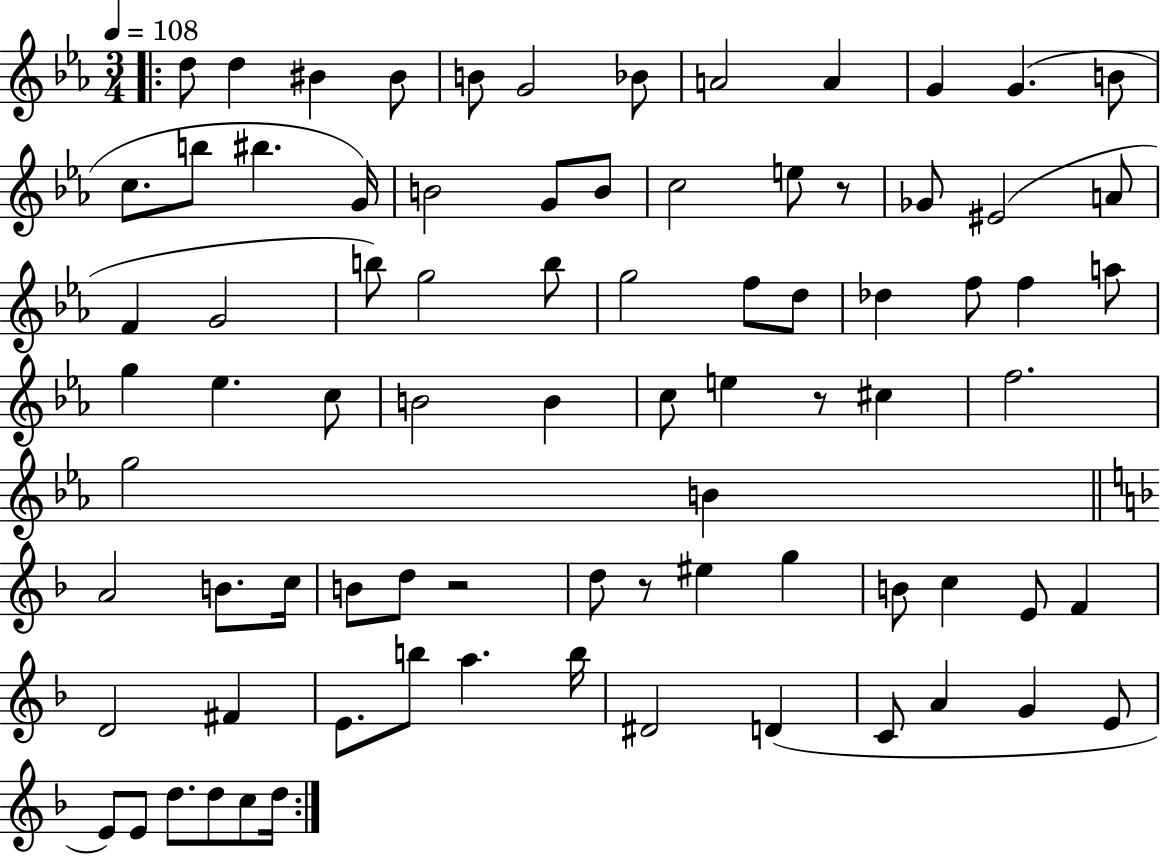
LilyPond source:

{
  \clef treble
  \numericTimeSignature
  \time 3/4
  \key ees \major
  \tempo 4 = 108
  \repeat volta 2 { \bar ".|:" d''8 d''4 bis'4 bis'8 | b'8 g'2 bes'8 | a'2 a'4 | g'4 g'4.( b'8 | \break c''8. b''8 bis''4. g'16) | b'2 g'8 b'8 | c''2 e''8 r8 | ges'8 eis'2( a'8 | \break f'4 g'2 | b''8) g''2 b''8 | g''2 f''8 d''8 | des''4 f''8 f''4 a''8 | \break g''4 ees''4. c''8 | b'2 b'4 | c''8 e''4 r8 cis''4 | f''2. | \break g''2 b'4 | \bar "||" \break \key f \major a'2 b'8. c''16 | b'8 d''8 r2 | d''8 r8 eis''4 g''4 | b'8 c''4 e'8 f'4 | \break d'2 fis'4 | e'8. b''8 a''4. b''16 | dis'2 d'4( | c'8 a'4 g'4 e'8 | \break e'8) e'8 d''8. d''8 c''8 d''16 | }
}